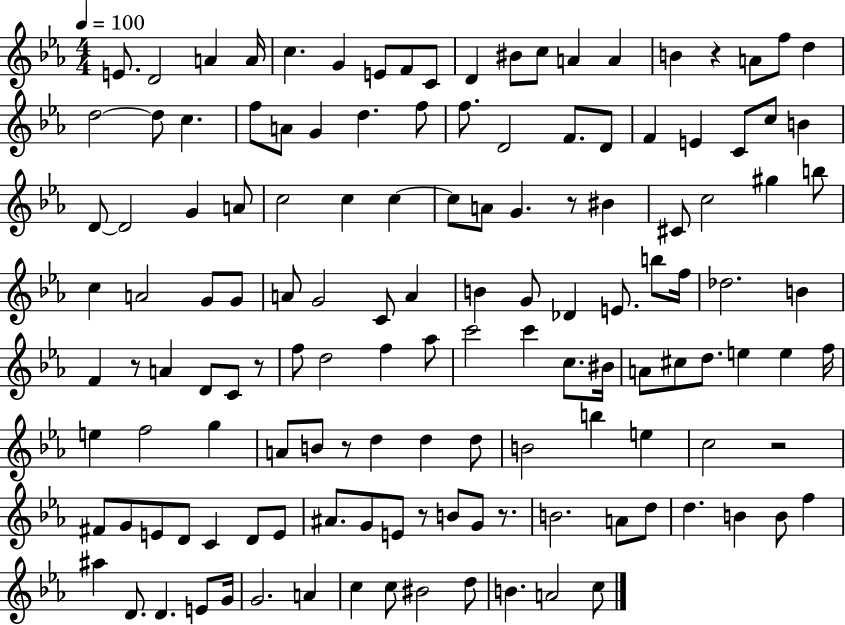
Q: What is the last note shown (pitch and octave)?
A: C5